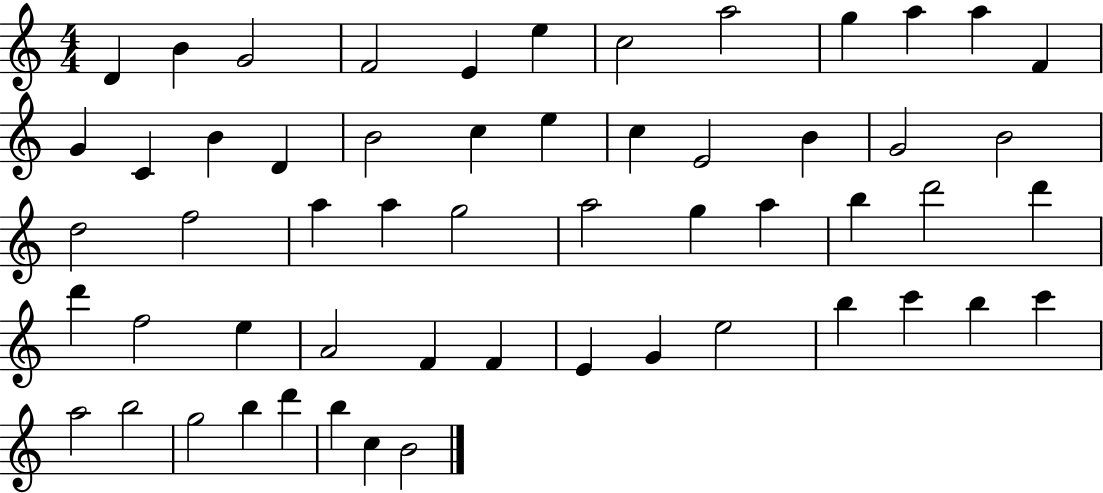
D4/q B4/q G4/h F4/h E4/q E5/q C5/h A5/h G5/q A5/q A5/q F4/q G4/q C4/q B4/q D4/q B4/h C5/q E5/q C5/q E4/h B4/q G4/h B4/h D5/h F5/h A5/q A5/q G5/h A5/h G5/q A5/q B5/q D6/h D6/q D6/q F5/h E5/q A4/h F4/q F4/q E4/q G4/q E5/h B5/q C6/q B5/q C6/q A5/h B5/h G5/h B5/q D6/q B5/q C5/q B4/h